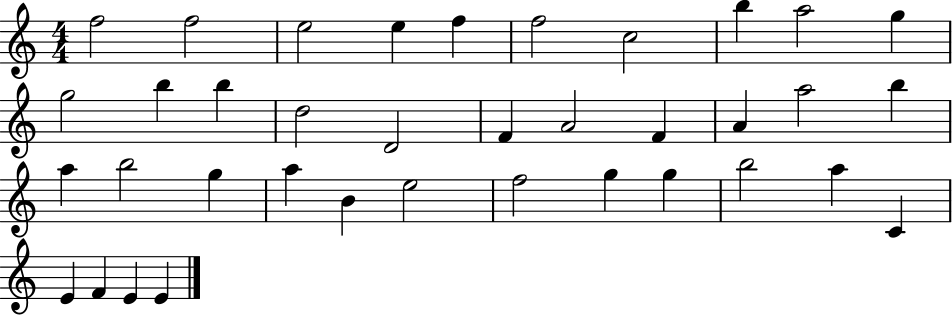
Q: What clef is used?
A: treble